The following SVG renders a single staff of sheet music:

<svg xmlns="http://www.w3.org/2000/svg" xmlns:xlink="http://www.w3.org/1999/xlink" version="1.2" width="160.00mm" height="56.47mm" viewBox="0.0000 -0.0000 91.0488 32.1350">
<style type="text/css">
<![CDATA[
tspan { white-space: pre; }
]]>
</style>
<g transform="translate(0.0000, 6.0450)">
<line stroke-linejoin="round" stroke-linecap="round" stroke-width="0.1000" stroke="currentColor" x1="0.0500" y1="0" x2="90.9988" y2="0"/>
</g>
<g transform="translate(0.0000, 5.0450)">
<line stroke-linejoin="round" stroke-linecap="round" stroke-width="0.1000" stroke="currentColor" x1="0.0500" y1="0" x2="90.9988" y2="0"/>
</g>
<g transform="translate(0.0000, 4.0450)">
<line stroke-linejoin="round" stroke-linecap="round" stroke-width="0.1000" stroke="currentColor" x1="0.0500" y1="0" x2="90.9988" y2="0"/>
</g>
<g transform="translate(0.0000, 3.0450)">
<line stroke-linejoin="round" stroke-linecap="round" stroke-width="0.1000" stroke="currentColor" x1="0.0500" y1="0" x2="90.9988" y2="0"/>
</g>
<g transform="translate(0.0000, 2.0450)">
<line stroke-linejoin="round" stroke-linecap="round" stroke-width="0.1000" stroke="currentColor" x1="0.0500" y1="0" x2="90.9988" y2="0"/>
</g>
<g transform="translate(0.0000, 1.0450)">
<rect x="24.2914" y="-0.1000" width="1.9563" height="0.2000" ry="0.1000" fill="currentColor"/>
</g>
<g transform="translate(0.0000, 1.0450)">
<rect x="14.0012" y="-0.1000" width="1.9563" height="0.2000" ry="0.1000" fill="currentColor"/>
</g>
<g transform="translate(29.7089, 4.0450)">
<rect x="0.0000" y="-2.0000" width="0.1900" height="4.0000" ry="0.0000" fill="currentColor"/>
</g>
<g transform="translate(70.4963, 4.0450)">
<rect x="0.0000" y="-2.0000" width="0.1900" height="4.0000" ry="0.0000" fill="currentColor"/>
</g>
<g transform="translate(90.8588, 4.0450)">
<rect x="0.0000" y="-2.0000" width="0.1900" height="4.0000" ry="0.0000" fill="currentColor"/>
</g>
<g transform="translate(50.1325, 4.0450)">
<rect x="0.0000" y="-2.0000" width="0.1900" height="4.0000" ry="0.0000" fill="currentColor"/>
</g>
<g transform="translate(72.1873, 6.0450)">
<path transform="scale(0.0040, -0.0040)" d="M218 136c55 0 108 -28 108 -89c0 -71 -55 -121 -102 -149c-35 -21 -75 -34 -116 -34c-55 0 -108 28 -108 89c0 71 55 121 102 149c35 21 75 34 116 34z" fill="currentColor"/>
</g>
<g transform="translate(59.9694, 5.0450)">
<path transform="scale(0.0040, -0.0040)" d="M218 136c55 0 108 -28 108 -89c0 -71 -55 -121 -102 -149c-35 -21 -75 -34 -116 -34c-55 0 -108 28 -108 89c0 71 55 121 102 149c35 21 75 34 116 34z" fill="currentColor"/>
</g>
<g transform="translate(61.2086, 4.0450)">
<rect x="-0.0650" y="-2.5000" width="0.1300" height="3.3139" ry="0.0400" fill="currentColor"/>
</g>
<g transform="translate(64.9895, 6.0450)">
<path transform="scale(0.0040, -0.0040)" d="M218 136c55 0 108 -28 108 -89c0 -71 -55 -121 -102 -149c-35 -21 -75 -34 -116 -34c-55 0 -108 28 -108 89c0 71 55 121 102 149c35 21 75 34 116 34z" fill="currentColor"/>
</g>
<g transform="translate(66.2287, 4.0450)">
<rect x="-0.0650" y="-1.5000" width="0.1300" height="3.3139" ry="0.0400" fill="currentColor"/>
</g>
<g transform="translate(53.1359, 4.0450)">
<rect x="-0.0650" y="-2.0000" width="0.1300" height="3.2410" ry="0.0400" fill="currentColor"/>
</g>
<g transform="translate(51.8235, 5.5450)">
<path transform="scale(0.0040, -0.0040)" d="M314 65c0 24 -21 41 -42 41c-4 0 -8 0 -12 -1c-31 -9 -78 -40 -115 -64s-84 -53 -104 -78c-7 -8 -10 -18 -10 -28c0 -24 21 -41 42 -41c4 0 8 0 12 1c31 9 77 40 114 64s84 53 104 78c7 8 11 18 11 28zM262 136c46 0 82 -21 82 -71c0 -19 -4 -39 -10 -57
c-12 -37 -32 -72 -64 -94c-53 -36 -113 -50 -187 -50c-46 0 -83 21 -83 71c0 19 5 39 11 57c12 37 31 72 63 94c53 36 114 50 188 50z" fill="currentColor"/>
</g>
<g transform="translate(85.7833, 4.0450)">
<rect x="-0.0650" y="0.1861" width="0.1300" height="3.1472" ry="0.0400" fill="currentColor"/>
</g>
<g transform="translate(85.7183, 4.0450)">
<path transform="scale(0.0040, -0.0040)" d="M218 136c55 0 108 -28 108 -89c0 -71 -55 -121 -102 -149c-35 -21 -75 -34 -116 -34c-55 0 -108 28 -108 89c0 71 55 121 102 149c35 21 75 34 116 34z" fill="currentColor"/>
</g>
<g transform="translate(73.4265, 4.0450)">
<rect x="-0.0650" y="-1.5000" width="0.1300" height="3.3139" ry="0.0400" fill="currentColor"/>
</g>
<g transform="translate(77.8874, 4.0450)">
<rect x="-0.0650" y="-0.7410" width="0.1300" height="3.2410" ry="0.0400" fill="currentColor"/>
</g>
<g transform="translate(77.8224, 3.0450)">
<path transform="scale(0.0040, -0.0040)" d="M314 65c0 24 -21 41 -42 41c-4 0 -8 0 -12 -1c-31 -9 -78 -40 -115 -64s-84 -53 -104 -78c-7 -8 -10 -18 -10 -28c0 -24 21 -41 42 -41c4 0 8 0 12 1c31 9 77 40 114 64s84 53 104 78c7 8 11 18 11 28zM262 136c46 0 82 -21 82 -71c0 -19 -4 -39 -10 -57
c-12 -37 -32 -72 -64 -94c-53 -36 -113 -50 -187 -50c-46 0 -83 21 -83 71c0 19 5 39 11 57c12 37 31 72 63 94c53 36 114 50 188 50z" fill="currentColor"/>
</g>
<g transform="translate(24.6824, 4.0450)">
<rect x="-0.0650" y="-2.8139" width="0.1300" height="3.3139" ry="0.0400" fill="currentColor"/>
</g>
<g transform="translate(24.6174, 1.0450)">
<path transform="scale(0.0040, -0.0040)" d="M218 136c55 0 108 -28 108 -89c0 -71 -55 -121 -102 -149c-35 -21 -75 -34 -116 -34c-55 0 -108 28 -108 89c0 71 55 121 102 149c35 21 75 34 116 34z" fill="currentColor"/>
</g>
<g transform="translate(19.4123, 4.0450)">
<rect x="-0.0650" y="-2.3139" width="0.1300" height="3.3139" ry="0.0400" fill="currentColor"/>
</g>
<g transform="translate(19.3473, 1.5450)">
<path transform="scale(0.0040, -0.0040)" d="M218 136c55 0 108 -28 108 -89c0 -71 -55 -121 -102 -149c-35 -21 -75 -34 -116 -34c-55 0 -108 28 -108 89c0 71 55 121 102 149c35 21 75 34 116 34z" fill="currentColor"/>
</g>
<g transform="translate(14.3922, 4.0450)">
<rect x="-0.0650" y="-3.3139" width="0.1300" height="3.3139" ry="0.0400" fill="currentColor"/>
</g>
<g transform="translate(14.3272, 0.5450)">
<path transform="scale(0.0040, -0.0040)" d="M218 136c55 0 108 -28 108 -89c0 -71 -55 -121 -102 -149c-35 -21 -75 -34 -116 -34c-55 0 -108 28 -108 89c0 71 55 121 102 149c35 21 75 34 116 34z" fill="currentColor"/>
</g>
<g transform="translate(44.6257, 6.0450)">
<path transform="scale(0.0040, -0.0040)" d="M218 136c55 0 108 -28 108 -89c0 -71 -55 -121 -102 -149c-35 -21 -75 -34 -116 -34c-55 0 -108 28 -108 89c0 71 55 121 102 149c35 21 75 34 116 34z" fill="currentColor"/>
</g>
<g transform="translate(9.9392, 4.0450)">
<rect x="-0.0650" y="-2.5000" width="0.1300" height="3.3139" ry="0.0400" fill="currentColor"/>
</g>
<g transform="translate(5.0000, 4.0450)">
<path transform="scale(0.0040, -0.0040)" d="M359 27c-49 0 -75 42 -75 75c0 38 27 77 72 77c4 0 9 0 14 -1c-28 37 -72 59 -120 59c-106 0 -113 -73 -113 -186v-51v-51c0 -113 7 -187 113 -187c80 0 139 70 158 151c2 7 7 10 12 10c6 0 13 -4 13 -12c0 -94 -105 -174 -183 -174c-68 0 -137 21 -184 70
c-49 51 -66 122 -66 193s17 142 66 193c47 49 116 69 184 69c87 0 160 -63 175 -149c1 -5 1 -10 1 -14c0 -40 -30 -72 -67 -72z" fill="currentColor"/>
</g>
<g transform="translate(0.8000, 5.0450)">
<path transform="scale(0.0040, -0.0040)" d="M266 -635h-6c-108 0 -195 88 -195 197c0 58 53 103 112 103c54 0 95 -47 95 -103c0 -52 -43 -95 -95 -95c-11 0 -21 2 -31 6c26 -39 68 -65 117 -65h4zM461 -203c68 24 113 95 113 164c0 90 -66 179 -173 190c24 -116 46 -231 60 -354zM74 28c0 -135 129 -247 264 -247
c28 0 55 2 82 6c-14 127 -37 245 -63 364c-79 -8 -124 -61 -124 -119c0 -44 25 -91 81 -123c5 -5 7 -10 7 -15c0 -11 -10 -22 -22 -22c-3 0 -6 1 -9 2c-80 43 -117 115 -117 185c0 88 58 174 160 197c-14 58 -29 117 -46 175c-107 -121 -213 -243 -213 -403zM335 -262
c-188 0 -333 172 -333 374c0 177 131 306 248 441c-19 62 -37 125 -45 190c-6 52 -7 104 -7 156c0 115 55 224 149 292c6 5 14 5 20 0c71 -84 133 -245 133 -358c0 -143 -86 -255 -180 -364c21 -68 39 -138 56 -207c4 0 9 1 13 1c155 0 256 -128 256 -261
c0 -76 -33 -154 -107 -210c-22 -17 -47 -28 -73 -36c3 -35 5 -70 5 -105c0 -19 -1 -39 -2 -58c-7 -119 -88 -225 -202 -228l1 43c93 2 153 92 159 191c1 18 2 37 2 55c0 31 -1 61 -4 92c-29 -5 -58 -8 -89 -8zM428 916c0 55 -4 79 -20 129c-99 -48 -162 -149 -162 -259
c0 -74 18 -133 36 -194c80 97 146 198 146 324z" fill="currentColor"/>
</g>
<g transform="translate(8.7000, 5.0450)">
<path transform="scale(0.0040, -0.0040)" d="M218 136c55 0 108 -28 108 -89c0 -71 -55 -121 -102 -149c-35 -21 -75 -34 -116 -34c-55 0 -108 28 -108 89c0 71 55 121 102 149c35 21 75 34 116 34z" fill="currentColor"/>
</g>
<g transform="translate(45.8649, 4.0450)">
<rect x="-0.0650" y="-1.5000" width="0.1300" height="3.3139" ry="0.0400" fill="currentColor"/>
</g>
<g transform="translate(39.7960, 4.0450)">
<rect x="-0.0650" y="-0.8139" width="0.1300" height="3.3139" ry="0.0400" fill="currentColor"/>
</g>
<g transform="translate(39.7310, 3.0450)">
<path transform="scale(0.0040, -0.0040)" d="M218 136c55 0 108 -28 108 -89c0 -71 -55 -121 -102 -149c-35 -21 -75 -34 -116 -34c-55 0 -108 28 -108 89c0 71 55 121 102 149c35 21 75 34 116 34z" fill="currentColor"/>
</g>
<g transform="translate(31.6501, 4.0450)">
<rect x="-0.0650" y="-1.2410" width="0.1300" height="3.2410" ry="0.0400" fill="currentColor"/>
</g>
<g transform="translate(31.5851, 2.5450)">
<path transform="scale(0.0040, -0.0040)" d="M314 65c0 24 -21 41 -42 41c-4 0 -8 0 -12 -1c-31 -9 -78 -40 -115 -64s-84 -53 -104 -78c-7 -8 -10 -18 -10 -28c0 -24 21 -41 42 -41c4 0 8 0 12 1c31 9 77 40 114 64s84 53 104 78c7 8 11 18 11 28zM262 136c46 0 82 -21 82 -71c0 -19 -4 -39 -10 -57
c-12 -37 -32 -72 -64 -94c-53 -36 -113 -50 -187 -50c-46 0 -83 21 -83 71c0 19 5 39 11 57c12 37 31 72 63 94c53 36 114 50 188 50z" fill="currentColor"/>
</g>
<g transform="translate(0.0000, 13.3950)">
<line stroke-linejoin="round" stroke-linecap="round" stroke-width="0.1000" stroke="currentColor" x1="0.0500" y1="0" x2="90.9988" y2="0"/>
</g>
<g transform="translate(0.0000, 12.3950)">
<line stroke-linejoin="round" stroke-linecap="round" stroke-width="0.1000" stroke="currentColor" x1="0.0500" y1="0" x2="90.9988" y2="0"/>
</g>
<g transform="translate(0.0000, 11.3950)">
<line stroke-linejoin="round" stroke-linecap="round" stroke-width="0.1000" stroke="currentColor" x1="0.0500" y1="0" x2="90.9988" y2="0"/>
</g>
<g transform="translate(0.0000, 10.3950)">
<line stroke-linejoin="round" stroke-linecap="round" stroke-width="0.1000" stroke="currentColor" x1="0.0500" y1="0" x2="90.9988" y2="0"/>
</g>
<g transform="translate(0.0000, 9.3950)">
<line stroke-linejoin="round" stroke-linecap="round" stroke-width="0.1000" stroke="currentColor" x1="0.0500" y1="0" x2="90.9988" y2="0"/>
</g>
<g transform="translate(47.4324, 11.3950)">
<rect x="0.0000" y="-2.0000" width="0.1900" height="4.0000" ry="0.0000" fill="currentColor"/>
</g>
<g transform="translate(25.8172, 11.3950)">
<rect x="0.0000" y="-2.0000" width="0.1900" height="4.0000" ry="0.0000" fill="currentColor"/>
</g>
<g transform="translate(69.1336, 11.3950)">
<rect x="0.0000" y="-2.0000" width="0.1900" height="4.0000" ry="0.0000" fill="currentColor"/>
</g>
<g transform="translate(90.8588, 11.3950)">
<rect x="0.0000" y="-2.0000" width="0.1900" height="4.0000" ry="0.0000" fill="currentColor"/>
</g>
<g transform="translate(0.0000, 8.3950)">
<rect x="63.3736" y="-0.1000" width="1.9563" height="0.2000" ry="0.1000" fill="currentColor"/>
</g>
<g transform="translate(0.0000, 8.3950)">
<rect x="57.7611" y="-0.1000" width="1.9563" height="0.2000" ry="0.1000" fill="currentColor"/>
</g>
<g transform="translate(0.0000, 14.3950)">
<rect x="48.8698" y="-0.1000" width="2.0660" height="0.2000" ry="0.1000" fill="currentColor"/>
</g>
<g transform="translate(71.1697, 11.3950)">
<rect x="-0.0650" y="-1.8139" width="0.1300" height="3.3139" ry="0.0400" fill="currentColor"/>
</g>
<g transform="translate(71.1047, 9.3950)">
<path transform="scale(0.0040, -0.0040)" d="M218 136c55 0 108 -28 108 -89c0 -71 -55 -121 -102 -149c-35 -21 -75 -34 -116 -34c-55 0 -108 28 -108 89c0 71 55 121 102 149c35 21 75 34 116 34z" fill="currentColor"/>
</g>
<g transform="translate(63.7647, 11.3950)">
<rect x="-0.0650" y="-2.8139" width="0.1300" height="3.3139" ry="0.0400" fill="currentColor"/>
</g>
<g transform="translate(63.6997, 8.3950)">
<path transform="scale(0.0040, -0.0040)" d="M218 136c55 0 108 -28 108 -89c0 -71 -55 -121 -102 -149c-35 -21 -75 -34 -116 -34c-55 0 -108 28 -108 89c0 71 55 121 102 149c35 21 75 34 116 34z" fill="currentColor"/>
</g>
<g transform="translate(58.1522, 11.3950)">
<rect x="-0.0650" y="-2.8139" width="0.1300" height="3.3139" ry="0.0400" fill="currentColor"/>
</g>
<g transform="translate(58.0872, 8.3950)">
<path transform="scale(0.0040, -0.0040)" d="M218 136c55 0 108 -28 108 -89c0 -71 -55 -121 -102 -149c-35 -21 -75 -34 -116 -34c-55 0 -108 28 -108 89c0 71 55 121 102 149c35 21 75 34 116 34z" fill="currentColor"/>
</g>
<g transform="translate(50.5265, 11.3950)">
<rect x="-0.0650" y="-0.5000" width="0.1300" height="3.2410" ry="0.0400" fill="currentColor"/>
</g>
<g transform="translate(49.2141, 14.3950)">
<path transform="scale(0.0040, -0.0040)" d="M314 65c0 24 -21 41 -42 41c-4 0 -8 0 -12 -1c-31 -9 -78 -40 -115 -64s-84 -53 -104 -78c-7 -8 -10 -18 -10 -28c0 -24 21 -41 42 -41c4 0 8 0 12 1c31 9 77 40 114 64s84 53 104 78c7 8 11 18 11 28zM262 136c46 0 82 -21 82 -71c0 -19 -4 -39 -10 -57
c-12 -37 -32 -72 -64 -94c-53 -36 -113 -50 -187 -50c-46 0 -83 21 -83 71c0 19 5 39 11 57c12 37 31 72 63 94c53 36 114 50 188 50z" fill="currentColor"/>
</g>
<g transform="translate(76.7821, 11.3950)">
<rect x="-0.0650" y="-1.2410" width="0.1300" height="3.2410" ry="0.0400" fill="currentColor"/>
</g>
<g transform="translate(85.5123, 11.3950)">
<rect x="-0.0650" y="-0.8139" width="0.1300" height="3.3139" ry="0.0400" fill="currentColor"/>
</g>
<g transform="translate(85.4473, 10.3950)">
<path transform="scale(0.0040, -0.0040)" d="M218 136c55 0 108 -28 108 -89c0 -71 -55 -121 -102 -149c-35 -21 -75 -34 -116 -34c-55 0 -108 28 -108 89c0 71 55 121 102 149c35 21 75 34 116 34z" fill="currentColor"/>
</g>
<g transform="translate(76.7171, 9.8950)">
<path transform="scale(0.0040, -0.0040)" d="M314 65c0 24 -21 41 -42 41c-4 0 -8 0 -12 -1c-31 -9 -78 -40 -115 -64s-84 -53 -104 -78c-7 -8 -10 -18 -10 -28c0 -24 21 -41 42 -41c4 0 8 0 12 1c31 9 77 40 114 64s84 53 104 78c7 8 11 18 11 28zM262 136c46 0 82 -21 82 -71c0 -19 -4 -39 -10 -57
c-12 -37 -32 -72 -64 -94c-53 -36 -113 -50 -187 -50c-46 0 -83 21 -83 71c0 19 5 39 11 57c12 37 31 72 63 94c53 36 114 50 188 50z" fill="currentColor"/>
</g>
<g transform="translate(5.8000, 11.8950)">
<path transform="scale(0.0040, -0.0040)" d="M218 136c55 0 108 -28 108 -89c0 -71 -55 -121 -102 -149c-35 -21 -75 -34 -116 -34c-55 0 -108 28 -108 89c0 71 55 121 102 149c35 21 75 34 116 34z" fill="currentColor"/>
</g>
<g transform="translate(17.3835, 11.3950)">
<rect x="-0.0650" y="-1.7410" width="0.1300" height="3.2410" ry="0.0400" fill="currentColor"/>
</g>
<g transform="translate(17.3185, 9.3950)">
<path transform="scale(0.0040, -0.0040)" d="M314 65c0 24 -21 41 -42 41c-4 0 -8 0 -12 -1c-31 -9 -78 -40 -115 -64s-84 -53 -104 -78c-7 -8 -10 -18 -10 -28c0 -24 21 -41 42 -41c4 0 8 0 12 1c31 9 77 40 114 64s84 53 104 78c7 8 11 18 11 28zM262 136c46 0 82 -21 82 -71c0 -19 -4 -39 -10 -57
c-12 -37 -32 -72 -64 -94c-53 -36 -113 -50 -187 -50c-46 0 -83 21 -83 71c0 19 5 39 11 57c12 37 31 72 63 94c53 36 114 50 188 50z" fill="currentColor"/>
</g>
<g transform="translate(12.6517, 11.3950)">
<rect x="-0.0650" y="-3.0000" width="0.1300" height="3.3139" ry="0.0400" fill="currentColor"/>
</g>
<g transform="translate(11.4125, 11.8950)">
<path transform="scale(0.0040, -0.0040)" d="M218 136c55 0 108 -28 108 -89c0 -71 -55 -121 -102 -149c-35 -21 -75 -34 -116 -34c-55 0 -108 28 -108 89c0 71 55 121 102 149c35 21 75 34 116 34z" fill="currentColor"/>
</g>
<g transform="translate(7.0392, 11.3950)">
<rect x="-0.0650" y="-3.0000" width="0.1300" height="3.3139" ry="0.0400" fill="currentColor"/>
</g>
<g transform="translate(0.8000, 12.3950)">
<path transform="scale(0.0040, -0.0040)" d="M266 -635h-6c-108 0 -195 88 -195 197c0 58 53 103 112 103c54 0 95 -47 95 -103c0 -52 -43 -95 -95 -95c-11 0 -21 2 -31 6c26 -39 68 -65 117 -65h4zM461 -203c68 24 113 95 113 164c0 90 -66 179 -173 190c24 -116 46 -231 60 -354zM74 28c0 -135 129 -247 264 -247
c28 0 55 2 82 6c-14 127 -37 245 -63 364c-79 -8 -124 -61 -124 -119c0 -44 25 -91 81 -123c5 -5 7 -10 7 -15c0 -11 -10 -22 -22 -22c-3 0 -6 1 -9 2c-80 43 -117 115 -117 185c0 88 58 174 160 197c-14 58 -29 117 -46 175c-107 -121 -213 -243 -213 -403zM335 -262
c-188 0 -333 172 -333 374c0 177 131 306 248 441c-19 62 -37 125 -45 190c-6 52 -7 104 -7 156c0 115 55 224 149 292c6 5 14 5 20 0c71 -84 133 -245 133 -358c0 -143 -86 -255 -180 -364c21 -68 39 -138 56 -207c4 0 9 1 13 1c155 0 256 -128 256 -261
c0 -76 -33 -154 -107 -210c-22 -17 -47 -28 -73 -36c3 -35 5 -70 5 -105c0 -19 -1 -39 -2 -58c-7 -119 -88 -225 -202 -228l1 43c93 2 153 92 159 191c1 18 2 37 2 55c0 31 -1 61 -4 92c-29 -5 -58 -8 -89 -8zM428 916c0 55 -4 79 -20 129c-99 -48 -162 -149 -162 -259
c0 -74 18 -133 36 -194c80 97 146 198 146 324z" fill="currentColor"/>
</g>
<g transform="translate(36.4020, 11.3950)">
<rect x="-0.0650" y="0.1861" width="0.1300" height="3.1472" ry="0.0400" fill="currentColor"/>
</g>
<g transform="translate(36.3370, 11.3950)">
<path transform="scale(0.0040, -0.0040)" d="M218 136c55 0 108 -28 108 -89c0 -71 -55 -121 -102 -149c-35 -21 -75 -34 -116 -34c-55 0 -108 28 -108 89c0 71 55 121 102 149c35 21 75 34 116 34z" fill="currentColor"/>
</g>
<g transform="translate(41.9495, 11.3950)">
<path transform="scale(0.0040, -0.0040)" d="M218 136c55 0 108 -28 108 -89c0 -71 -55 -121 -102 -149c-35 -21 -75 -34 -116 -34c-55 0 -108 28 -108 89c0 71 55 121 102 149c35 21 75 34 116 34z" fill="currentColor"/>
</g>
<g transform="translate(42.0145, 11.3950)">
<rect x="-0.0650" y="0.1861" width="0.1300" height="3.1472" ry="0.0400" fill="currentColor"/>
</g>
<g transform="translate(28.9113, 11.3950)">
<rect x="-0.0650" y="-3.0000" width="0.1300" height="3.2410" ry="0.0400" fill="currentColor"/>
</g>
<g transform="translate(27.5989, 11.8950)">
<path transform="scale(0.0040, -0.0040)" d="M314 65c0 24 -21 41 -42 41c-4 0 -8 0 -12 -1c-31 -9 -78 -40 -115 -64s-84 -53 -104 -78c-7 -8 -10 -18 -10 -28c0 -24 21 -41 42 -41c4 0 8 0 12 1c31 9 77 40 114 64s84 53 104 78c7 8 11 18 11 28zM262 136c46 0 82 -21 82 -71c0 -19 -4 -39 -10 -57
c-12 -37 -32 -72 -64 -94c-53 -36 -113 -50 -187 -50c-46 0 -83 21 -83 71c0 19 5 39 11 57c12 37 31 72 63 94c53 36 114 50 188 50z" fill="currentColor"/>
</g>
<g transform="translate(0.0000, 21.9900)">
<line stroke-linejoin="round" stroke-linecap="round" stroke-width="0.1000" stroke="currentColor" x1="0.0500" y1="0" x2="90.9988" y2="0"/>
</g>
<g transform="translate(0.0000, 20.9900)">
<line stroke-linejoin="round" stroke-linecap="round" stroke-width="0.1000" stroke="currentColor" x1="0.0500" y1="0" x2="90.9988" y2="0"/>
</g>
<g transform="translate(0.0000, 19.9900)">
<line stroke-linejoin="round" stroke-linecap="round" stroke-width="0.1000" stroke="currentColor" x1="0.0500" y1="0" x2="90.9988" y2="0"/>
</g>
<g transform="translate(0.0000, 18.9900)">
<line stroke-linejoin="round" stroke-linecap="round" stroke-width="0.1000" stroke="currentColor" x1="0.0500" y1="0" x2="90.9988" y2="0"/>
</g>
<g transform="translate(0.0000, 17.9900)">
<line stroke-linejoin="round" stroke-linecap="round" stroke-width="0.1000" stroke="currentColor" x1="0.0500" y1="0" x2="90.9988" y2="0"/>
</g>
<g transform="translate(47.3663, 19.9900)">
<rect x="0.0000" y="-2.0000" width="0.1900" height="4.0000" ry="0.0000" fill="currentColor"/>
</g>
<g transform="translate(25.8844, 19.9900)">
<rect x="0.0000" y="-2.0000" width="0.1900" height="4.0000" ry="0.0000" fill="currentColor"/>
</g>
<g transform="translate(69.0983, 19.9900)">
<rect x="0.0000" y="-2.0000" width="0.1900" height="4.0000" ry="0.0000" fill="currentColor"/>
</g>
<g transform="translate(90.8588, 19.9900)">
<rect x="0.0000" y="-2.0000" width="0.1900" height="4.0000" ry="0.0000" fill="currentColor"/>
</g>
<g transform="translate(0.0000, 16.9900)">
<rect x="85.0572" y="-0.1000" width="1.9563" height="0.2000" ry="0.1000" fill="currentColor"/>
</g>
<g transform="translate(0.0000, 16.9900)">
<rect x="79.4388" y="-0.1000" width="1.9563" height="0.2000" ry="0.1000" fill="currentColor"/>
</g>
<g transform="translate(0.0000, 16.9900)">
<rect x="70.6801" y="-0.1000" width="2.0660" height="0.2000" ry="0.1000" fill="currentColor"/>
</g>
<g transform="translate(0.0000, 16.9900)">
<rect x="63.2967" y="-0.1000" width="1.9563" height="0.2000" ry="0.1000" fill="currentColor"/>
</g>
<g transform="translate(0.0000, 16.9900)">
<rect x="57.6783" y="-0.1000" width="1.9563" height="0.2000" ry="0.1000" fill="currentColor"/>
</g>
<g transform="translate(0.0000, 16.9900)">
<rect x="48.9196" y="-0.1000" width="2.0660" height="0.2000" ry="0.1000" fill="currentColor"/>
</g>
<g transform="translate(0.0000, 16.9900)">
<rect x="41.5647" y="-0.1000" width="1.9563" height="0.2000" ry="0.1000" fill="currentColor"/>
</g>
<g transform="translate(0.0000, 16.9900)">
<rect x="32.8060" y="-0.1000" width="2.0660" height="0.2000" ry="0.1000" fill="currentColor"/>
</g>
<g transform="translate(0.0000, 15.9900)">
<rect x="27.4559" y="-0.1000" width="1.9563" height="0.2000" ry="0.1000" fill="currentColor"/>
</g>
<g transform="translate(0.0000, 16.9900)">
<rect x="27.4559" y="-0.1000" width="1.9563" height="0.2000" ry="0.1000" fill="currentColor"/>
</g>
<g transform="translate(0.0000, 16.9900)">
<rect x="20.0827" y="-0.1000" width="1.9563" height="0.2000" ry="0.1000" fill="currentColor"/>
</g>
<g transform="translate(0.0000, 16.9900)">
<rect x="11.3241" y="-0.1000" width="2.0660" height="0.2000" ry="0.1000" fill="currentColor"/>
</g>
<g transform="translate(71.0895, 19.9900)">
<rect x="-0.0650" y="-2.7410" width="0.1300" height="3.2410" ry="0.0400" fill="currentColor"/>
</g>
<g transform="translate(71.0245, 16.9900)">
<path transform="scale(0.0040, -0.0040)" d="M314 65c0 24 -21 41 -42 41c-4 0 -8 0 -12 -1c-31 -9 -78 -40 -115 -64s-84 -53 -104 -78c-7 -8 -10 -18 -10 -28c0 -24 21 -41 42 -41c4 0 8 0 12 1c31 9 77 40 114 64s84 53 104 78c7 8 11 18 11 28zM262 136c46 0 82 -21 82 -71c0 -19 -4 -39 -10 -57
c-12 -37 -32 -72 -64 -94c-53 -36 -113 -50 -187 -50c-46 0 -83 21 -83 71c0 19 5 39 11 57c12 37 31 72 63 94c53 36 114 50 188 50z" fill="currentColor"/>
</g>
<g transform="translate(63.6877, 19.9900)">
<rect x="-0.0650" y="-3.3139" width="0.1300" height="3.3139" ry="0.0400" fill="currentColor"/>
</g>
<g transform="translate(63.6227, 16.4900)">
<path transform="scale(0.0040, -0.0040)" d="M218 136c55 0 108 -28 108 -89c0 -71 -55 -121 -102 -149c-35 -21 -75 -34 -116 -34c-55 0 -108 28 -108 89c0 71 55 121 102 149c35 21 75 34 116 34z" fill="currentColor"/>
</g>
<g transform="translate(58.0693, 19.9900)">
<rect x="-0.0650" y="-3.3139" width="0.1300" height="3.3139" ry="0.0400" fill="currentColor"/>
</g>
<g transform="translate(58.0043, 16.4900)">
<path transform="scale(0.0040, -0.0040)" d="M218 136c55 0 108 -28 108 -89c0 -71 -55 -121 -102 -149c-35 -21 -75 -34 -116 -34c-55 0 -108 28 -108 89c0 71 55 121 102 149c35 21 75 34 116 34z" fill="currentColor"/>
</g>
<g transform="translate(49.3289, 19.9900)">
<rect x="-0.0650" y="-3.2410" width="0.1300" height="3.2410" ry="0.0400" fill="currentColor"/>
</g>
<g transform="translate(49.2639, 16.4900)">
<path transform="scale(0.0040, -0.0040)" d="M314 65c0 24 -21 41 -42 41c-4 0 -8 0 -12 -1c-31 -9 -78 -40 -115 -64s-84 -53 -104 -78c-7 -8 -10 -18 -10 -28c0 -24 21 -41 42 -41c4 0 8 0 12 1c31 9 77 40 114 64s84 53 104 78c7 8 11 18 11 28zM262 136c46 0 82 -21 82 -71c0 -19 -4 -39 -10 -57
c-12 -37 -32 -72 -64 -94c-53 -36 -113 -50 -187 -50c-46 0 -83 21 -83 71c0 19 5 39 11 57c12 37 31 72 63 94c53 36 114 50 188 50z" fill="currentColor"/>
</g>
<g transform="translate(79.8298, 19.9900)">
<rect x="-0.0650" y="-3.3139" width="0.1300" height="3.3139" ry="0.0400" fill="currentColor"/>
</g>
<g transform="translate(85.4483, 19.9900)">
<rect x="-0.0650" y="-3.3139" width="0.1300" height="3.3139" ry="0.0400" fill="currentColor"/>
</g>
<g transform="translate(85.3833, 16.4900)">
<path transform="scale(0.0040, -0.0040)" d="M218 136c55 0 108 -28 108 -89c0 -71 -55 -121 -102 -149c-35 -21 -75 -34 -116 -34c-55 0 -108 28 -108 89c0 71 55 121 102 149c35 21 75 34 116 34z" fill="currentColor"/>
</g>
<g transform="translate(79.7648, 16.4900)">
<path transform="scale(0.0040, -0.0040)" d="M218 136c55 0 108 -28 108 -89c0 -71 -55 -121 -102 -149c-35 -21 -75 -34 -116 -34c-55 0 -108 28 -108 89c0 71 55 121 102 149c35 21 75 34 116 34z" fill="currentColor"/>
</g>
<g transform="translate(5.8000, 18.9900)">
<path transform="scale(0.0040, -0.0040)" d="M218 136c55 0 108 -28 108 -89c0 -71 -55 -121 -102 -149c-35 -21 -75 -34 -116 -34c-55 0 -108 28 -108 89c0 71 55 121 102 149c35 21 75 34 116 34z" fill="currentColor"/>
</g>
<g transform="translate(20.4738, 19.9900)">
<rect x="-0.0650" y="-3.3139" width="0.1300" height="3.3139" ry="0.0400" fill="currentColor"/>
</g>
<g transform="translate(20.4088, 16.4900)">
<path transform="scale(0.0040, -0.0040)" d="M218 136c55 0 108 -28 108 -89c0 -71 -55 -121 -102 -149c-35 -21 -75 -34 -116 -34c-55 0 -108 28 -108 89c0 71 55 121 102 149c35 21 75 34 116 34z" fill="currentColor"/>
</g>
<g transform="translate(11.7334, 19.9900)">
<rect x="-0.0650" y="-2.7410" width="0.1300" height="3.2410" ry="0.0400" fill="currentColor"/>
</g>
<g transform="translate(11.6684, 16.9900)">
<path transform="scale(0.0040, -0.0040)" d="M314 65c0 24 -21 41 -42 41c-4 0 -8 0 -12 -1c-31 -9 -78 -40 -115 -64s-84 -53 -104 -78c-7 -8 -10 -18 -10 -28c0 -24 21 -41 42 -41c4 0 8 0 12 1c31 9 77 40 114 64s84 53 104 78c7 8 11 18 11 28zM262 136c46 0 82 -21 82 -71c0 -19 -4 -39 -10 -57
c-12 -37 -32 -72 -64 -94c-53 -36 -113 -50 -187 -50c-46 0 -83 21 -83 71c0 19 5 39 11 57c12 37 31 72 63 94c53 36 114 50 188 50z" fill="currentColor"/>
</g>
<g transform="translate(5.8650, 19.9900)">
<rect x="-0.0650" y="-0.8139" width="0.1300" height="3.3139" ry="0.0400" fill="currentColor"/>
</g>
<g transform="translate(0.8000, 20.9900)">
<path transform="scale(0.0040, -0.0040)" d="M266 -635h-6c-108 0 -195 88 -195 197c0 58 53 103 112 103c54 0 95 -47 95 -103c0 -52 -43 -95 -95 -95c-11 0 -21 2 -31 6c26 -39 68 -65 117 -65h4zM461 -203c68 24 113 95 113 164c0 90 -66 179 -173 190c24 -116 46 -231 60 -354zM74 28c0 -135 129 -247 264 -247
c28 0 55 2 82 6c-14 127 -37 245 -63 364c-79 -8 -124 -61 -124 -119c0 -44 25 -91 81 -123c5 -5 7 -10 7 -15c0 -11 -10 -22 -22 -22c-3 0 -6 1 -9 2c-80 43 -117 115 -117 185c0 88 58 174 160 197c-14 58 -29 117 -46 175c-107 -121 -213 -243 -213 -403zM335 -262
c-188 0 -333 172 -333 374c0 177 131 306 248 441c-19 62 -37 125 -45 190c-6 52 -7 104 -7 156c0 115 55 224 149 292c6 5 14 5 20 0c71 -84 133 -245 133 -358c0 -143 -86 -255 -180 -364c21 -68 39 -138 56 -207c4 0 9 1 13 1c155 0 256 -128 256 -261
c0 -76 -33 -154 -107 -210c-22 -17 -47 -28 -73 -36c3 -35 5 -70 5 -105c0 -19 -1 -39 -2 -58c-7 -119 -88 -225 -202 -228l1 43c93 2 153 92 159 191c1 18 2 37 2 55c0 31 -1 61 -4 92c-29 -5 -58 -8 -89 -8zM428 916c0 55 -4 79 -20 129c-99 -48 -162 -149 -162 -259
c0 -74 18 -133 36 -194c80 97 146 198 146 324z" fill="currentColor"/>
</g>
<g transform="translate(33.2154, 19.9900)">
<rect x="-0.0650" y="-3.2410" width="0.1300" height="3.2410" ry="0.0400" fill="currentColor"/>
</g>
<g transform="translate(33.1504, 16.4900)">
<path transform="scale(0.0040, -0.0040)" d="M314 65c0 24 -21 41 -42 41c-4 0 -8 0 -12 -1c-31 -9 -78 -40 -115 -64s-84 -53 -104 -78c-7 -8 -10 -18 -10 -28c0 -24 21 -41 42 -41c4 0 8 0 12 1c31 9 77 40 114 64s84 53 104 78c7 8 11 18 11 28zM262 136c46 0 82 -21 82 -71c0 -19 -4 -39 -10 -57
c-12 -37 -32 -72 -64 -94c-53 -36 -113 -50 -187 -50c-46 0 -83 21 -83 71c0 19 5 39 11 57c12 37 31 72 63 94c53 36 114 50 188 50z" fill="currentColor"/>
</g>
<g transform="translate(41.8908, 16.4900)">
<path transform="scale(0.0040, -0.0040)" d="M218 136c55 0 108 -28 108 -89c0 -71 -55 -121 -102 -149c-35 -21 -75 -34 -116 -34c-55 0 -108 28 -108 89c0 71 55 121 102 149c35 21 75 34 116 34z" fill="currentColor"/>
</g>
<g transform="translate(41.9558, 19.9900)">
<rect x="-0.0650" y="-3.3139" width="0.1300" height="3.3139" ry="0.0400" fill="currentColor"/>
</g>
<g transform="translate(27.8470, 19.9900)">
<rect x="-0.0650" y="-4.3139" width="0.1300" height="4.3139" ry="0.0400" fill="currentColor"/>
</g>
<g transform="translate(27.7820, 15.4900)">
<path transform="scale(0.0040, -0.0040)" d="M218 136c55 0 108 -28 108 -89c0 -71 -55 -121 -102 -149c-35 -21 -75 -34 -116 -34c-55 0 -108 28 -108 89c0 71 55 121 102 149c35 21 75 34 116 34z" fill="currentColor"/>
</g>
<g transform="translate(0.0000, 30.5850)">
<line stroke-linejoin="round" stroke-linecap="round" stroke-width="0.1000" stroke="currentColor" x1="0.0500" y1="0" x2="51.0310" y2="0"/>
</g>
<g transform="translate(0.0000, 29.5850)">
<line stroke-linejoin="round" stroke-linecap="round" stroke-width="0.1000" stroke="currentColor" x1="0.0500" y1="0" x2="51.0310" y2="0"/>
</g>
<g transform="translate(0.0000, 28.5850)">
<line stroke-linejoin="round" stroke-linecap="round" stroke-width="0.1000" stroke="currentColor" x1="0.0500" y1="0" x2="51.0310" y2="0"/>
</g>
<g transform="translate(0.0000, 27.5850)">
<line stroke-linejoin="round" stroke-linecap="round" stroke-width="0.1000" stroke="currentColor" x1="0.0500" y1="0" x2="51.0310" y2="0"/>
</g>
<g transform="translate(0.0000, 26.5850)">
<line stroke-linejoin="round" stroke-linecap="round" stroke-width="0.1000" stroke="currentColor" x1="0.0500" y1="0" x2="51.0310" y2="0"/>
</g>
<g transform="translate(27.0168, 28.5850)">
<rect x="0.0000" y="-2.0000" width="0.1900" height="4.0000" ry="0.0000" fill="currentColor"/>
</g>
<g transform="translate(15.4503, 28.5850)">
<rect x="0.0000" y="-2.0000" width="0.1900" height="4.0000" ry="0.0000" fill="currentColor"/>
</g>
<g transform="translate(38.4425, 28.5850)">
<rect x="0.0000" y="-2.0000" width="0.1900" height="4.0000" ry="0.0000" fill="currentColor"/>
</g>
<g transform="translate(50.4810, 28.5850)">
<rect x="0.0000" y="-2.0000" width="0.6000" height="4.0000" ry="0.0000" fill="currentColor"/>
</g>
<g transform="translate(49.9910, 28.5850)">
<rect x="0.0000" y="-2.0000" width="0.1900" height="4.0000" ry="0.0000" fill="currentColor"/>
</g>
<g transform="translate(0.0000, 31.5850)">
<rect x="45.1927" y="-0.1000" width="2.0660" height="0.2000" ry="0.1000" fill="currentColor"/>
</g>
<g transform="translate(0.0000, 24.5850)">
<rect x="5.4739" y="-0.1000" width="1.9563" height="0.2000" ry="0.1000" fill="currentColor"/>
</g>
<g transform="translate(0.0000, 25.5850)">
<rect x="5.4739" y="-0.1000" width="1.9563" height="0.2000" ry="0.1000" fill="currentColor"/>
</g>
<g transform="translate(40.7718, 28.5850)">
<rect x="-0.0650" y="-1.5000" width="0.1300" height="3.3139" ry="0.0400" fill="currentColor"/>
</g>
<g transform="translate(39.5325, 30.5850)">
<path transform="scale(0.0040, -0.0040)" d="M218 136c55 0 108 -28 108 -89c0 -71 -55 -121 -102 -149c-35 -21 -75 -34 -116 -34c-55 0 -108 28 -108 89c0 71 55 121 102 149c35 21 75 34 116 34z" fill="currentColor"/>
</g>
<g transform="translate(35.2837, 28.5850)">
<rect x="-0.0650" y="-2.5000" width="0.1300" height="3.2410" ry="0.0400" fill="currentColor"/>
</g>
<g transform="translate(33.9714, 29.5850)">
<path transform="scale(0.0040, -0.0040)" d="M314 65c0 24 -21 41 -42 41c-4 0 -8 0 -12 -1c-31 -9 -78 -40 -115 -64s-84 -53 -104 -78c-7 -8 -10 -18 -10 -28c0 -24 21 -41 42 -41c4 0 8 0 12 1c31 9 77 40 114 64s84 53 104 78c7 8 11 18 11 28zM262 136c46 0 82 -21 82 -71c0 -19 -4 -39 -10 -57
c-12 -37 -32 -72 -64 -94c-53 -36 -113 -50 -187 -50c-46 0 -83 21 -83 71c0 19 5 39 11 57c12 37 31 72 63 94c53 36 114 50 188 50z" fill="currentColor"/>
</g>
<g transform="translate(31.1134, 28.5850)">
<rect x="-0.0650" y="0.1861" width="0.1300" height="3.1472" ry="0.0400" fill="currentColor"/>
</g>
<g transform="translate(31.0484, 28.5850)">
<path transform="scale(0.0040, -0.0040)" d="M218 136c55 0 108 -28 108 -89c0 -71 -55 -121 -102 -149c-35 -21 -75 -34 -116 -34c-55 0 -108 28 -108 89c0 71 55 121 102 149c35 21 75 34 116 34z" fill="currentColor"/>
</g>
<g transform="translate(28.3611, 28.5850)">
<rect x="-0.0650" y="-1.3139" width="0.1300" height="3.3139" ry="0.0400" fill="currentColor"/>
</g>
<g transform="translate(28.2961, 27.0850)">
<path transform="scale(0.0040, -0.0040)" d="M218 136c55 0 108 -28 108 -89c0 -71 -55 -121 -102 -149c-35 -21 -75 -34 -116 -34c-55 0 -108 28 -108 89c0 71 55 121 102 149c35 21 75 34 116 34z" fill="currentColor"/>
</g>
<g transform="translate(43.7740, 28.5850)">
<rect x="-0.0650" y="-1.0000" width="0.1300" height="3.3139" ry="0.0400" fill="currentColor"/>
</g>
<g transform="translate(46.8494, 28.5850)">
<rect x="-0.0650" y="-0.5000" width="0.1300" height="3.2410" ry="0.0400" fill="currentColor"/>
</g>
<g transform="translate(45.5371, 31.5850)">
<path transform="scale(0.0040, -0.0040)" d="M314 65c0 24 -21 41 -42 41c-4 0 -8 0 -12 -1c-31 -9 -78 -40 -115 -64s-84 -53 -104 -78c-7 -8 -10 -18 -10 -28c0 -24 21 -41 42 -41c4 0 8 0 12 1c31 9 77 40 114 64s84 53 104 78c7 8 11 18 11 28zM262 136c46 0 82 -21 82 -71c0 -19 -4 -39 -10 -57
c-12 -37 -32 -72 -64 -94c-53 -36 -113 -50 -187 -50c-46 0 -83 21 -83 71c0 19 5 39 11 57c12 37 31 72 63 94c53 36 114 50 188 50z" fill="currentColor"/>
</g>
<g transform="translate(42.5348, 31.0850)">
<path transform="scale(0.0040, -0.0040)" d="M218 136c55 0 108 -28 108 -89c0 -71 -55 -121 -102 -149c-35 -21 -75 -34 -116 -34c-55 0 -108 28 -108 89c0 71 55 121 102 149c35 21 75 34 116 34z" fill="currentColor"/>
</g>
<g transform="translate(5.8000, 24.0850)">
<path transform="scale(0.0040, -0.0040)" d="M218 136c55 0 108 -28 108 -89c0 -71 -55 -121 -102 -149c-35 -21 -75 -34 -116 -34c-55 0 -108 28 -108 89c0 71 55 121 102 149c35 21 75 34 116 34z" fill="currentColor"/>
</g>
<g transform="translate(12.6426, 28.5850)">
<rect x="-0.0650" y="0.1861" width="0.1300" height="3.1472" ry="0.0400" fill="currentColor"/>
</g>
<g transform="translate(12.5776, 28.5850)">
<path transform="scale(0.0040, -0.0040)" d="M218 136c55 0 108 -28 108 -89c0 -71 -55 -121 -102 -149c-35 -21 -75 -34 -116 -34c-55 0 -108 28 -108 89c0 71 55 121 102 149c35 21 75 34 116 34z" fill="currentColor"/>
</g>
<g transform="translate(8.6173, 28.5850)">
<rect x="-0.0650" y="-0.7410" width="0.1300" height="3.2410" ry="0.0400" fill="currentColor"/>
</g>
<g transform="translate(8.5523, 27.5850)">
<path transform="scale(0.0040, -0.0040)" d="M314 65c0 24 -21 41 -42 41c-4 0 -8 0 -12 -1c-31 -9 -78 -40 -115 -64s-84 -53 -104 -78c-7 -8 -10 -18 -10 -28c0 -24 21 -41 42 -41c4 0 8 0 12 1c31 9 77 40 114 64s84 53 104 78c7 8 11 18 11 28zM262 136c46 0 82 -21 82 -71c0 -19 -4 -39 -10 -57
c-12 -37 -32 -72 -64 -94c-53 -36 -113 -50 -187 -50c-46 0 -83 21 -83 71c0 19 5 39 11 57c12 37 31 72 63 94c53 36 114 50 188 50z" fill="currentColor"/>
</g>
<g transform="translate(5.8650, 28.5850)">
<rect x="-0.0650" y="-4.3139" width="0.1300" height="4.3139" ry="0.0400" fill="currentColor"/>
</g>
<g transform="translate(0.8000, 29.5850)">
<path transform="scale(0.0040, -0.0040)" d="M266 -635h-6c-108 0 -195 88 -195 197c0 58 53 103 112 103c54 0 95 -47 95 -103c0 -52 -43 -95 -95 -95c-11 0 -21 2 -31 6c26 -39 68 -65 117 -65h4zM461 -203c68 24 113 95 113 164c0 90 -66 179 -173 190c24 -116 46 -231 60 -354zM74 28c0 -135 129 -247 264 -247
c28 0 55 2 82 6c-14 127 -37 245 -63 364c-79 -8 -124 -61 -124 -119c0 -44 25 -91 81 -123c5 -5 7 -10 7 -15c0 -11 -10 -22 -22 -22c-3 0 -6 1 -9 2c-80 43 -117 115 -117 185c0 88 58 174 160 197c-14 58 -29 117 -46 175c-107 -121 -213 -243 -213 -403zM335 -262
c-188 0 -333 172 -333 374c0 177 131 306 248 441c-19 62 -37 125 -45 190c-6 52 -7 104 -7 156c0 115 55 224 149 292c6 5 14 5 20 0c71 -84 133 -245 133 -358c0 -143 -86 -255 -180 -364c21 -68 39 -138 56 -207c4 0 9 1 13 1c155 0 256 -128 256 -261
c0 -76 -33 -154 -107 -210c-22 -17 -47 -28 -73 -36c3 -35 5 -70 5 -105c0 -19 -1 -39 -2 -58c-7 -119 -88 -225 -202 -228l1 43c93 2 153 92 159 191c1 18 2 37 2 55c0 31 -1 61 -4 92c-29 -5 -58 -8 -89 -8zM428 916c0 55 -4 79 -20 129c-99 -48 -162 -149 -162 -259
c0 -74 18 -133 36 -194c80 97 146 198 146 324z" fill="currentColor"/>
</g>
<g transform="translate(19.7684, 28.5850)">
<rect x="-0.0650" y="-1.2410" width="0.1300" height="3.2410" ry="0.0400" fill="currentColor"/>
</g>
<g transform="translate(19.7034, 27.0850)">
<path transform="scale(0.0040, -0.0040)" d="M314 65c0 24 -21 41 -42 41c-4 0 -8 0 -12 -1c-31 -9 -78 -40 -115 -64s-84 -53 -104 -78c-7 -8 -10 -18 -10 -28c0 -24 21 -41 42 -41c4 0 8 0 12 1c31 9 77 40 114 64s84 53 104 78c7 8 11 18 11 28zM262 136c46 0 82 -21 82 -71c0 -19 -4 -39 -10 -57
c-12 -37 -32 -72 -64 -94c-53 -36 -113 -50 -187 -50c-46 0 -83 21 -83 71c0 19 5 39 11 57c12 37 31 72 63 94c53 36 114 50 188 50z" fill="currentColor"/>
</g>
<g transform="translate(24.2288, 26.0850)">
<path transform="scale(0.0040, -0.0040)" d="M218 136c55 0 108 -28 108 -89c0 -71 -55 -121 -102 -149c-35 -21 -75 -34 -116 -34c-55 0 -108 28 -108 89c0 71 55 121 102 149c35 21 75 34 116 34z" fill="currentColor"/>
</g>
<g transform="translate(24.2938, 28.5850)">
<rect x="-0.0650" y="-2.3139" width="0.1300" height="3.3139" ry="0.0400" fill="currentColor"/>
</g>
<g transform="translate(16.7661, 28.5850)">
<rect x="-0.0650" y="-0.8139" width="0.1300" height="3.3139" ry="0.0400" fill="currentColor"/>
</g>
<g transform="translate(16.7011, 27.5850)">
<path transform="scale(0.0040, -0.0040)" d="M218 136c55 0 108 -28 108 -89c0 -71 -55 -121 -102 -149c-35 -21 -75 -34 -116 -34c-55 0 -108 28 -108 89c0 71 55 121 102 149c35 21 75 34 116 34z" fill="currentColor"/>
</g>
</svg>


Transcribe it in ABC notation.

X:1
T:
M:C
L:1/8
K:C
G2 b2 g2 a2 | e4 d2 E2 | F4 G2 E2 | E2 d4 B2 |
A2 A2 f4 | A4 B2 B2 | C4 a2 a2 | f2 e4 d2 |
d2 a4 b2 | d'2 b4 b2 | b4 b2 b2 | a4 b2 b2 |
d'2 d4 B2 | d2 e4 g2 | e2 B2 G4 | E2 D2 C4 |]